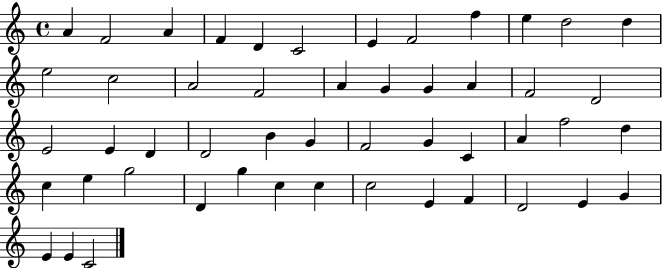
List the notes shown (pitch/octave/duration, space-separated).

A4/q F4/h A4/q F4/q D4/q C4/h E4/q F4/h F5/q E5/q D5/h D5/q E5/h C5/h A4/h F4/h A4/q G4/q G4/q A4/q F4/h D4/h E4/h E4/q D4/q D4/h B4/q G4/q F4/h G4/q C4/q A4/q F5/h D5/q C5/q E5/q G5/h D4/q G5/q C5/q C5/q C5/h E4/q F4/q D4/h E4/q G4/q E4/q E4/q C4/h